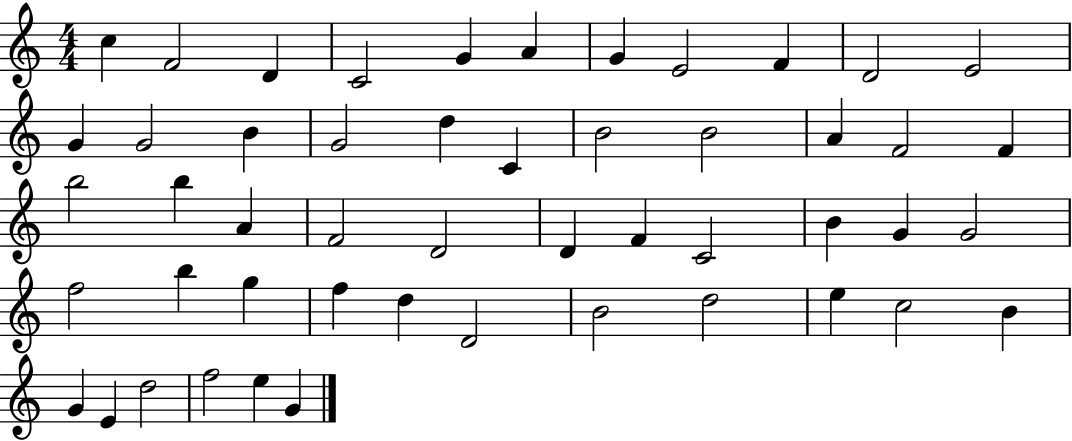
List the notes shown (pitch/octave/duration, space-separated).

C5/q F4/h D4/q C4/h G4/q A4/q G4/q E4/h F4/q D4/h E4/h G4/q G4/h B4/q G4/h D5/q C4/q B4/h B4/h A4/q F4/h F4/q B5/h B5/q A4/q F4/h D4/h D4/q F4/q C4/h B4/q G4/q G4/h F5/h B5/q G5/q F5/q D5/q D4/h B4/h D5/h E5/q C5/h B4/q G4/q E4/q D5/h F5/h E5/q G4/q